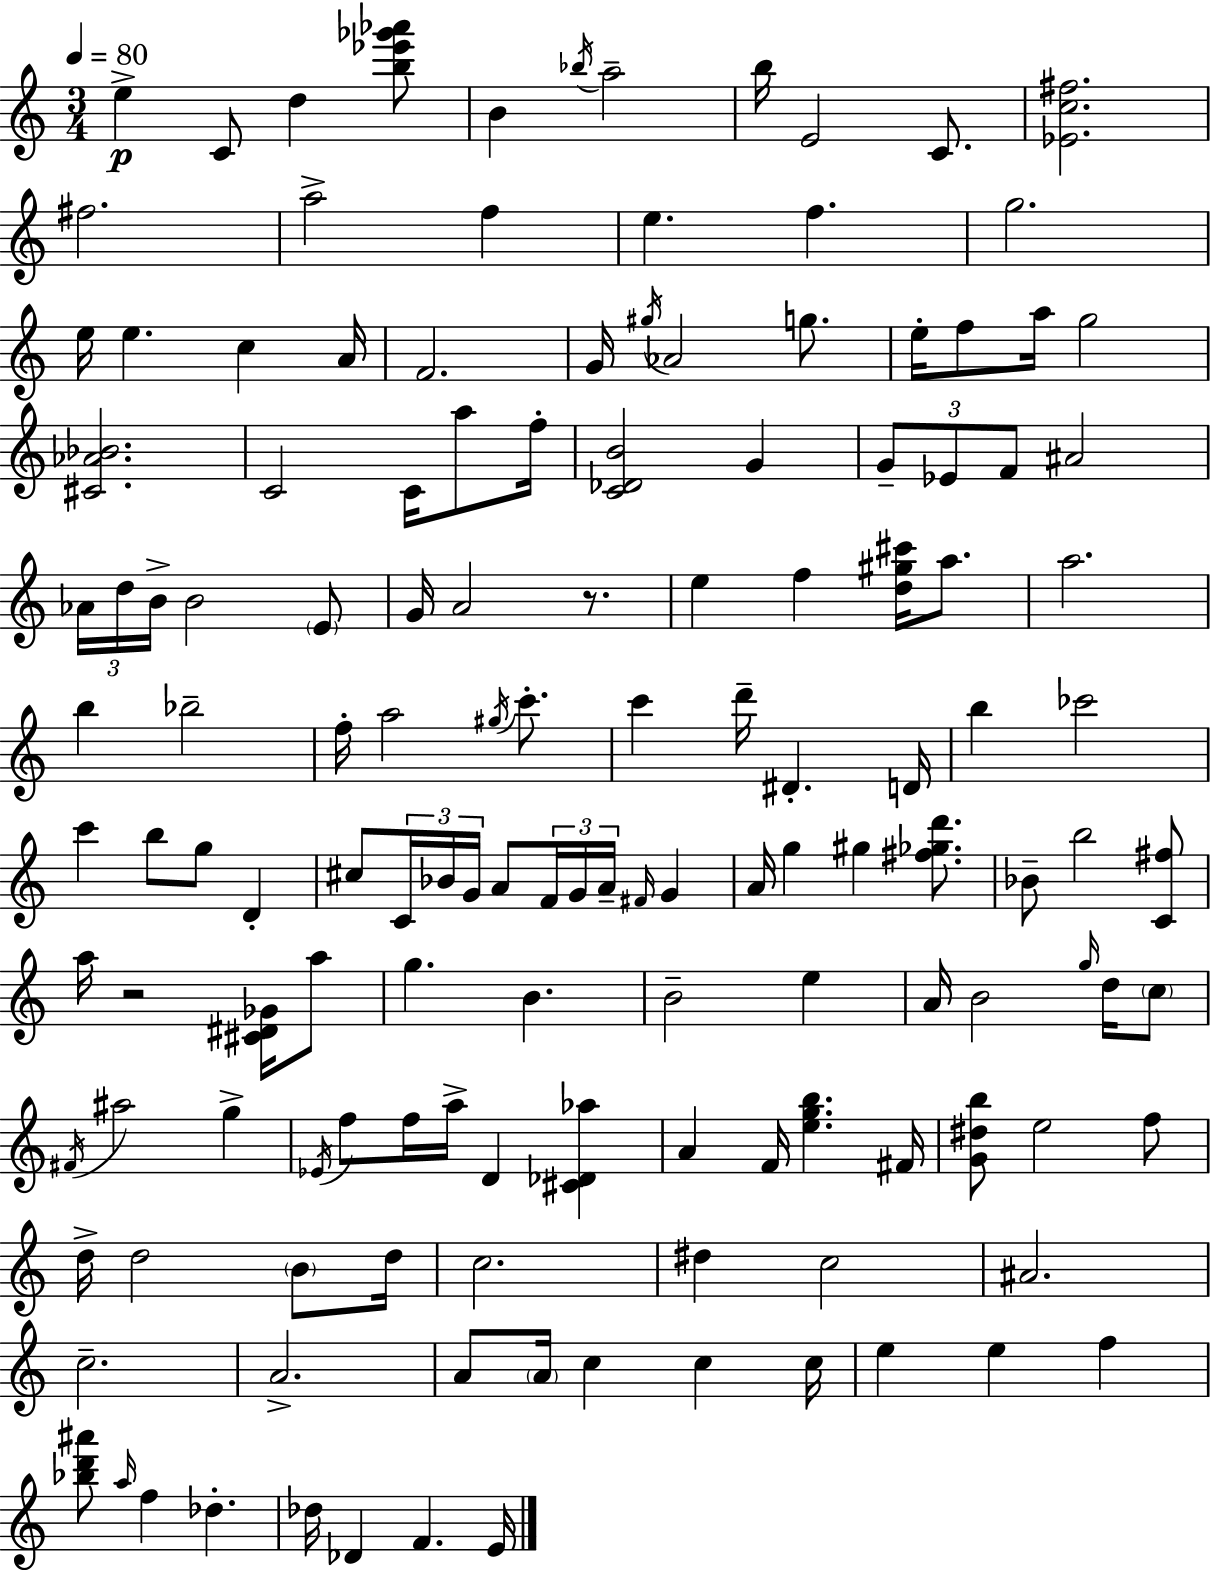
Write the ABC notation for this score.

X:1
T:
M:3/4
L:1/8
Q:1/4=80
K:Am
!p!!accent!e2 C d2 [b_e'_g'_a'] | B2 {/_b/2} !tenuto!a4 | b/2 E4 C3/2 | [_Ec^f]6 |
^f6 | !accent!a4 f2 | e3 f3 | g6 |
e/2 e3 c2 A/2 | F6 | G/2 {/^g/2} _A4 =g3/2 | .e/2 f a/2 g4 |
[^C_A_B]6 | C4 C/2 a .f/2 | [C_DB]4 G2 | (3!tenuto!G _E F ^A4 |
(3_A/2 d/2 !accent!B/2 B4 E | G/2 A4 z3/2 | e2 f2 [d^g^c']/2 a3/2 | a6 |
b2 !tenuto!_b4 | .f/2 a4 {/^g/2} .c'3/2 | c'2 !tenuto!d'/2 .^D3 =D/2 | b2 _c'4 |
c'2 b g .D2 | ^c (3=C/2 _B/2 G/2 A (3F/2 G/2 !tenuto!A/2 {^F/2} G2 | A/2 g2 ^g2 [^f_gd']3/2 | !tenuto!_B =b4 [C^f] |
a/2 z4 [^C^D_G]/2 a | g3 B3 | !tenuto!B4 e2 | A/2 B4 {g/2} d/2 c |
{/^F/2} ^a4 !accent!g2 | {/_E/2} f f/2 !accent!a/2 D2 [^C_D_a]2 | A2 F/2 [egb]3 ^F/2 | [G^db] e4 f |
!accent!d/2 d4 B d/2 | c6 | ^d2 c4 | ^A6 |
!tenuto!c6 | !accent!A6 | A A/2 c2 c2 c/2 | e2 e2 f2 |
[_bd'^a'] {=a/2} f2 ._d3 | _d/2 _D2 F3 E/2 |]